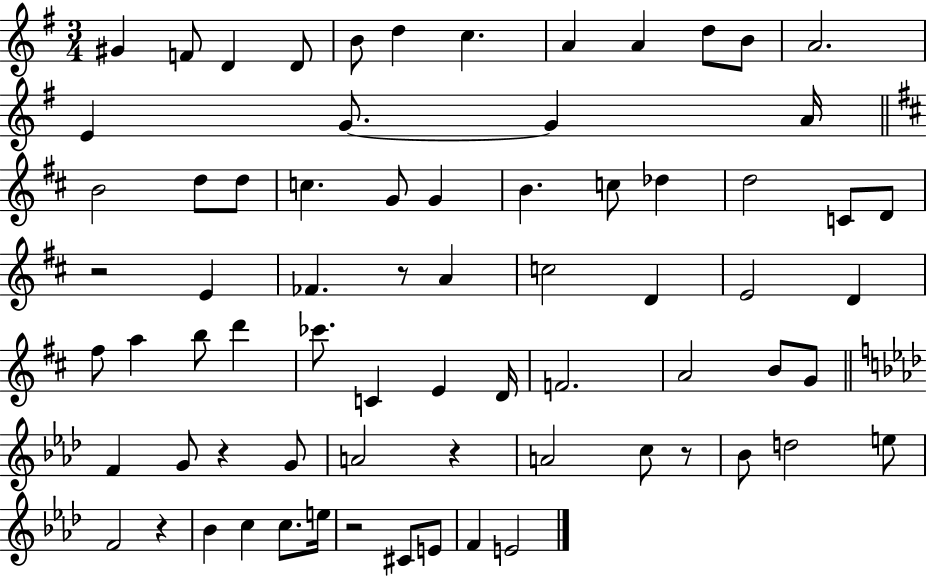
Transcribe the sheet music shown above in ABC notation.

X:1
T:
M:3/4
L:1/8
K:G
^G2 =F D2 D | B d2 c3 | A2 A2 d B | A6 |
E2 G3/2- G2 A/2 ||
K:D
B4 d d | =c3 G G2 | B3 =c _d2 | d4 =C D |
z4 E2 | _F3 z A2 | =c4 D2 | E4 D2 |
f a2 b d'2 | _c'3/2 =C2 E2 D/2 | =F6 | A4 B G ||
K:Ab
F2 G z2 G | =A4 z2 | =A4 c z | B =d4 =e |
F4 z2 | B2 c2 c3/2 =e/2 | z4 ^C =E | F2 =E4 |]